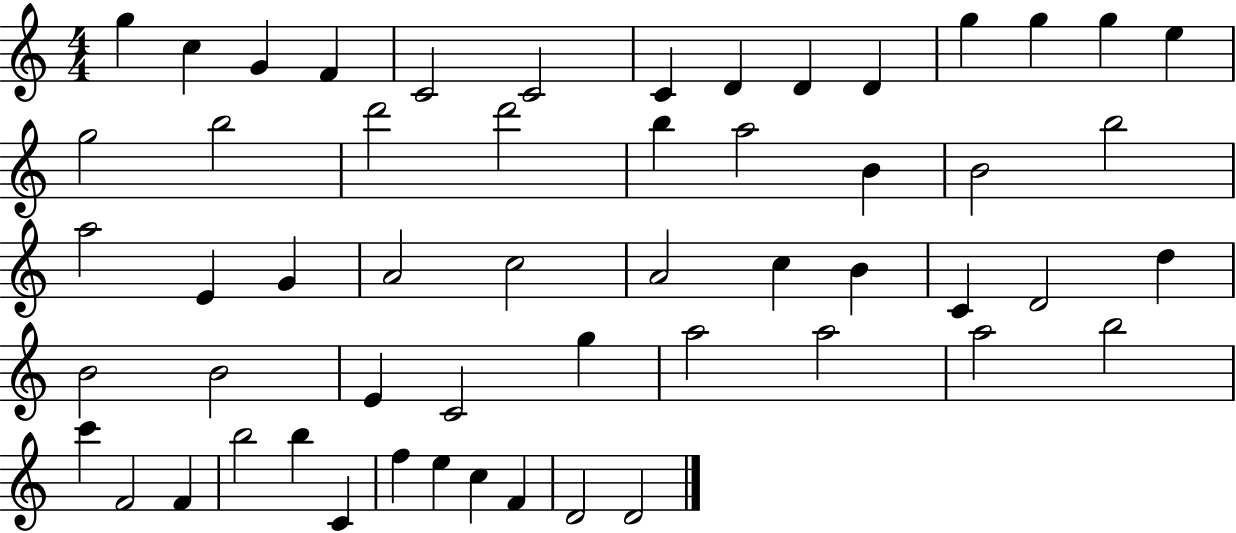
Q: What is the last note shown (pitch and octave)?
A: D4